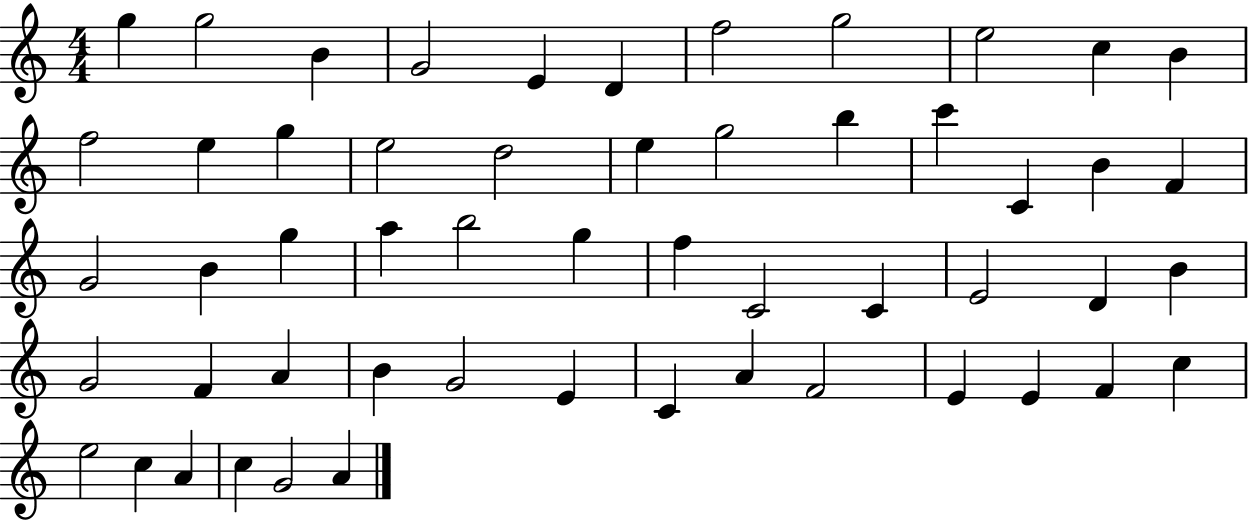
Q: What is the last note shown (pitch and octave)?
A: A4